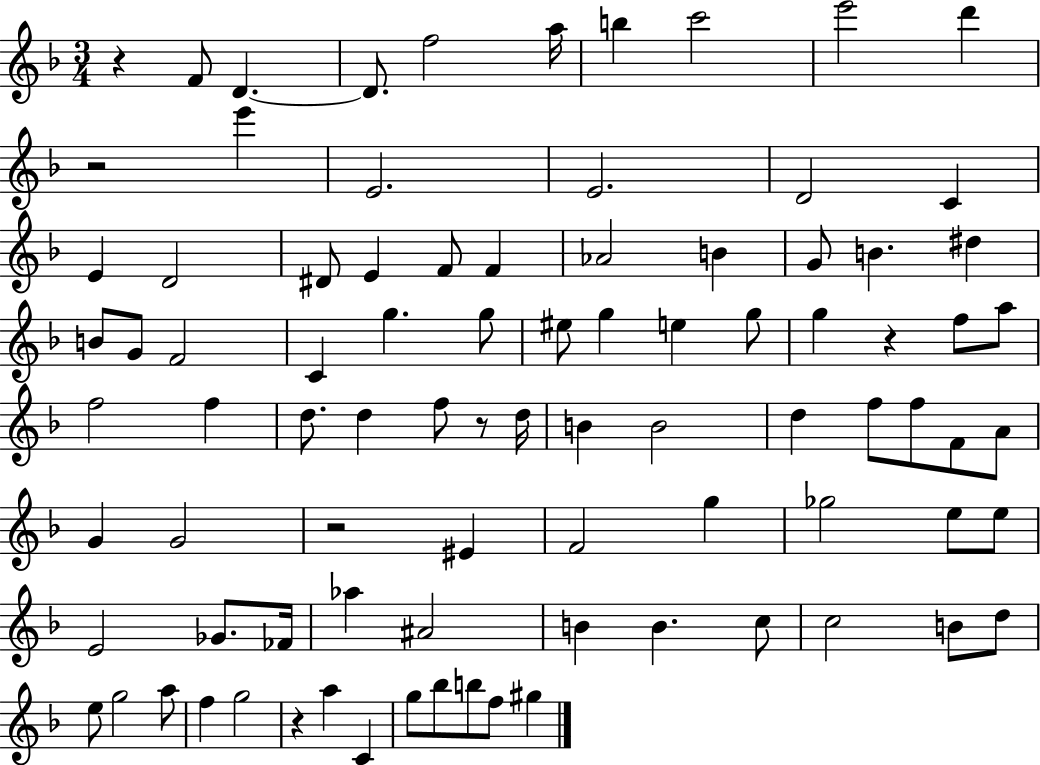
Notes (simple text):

R/q F4/e D4/q. D4/e. F5/h A5/s B5/q C6/h E6/h D6/q R/h E6/q E4/h. E4/h. D4/h C4/q E4/q D4/h D#4/e E4/q F4/e F4/q Ab4/h B4/q G4/e B4/q. D#5/q B4/e G4/e F4/h C4/q G5/q. G5/e E#5/e G5/q E5/q G5/e G5/q R/q F5/e A5/e F5/h F5/q D5/e. D5/q F5/e R/e D5/s B4/q B4/h D5/q F5/e F5/e F4/e A4/e G4/q G4/h R/h E#4/q F4/h G5/q Gb5/h E5/e E5/e E4/h Gb4/e. Fb4/s Ab5/q A#4/h B4/q B4/q. C5/e C5/h B4/e D5/e E5/e G5/h A5/e F5/q G5/h R/q A5/q C4/q G5/e Bb5/e B5/e F5/e G#5/q